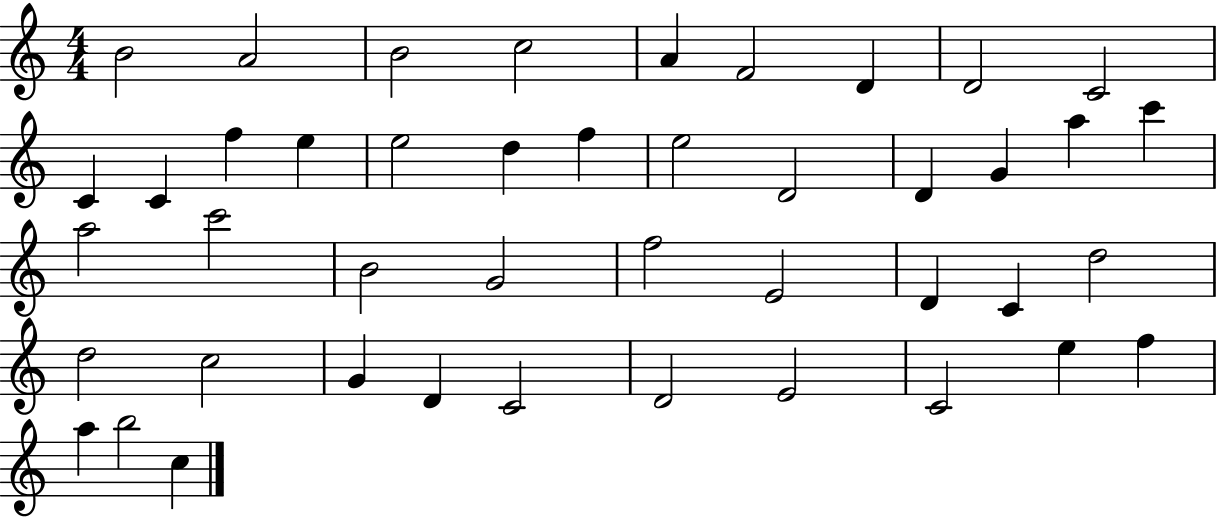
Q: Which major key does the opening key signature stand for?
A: C major